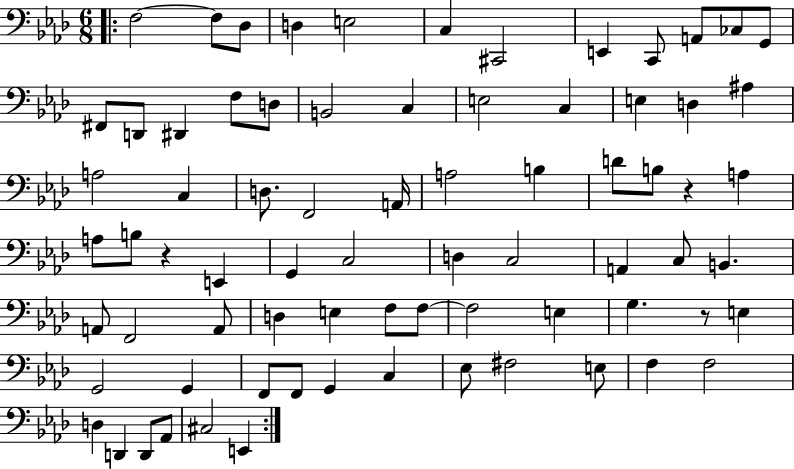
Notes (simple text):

F3/h F3/e Db3/e D3/q E3/h C3/q C#2/h E2/q C2/e A2/e Cb3/e G2/e F#2/e D2/e D#2/q F3/e D3/e B2/h C3/q E3/h C3/q E3/q D3/q A#3/q A3/h C3/q D3/e. F2/h A2/s A3/h B3/q D4/e B3/e R/q A3/q A3/e B3/e R/q E2/q G2/q C3/h D3/q C3/h A2/q C3/e B2/q. A2/e F2/h A2/e D3/q E3/q F3/e F3/e F3/h E3/q G3/q. R/e E3/q G2/h G2/q F2/e F2/e G2/q C3/q Eb3/e F#3/h E3/e F3/q F3/h D3/q D2/q D2/e Ab2/e C#3/h E2/q